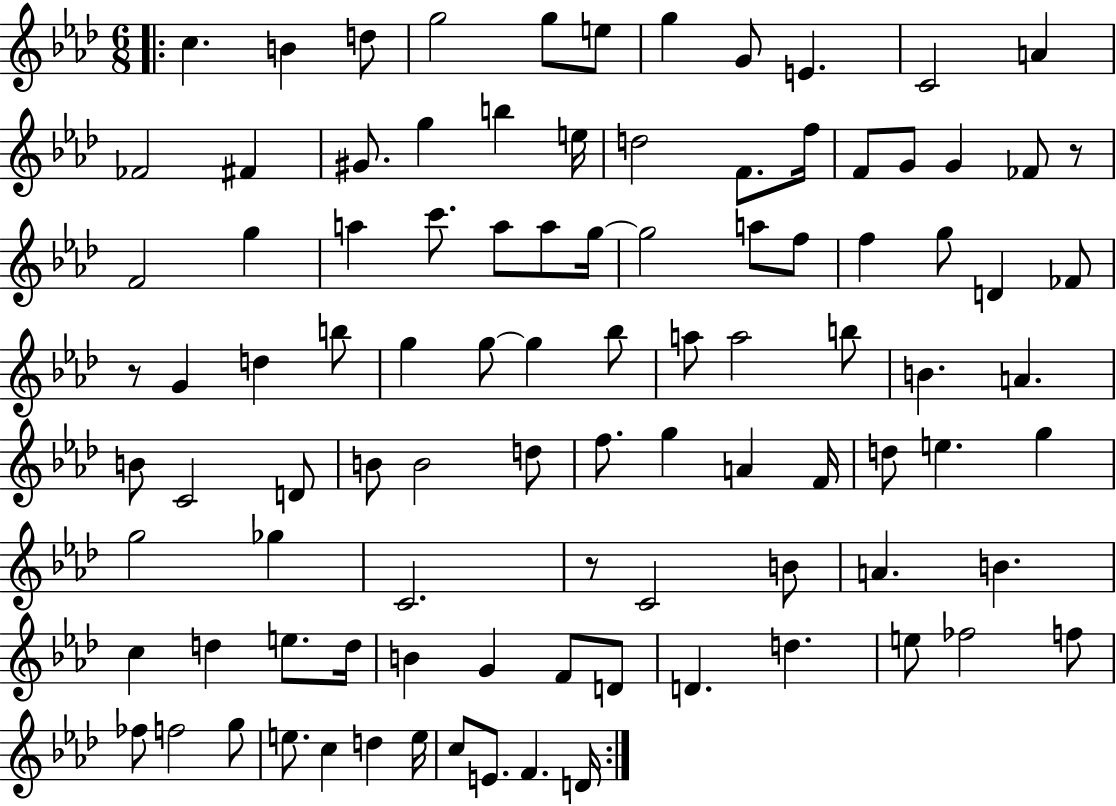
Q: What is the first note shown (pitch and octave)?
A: C5